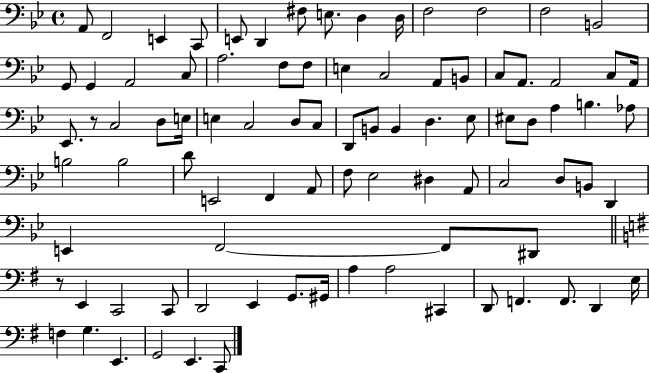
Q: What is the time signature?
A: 4/4